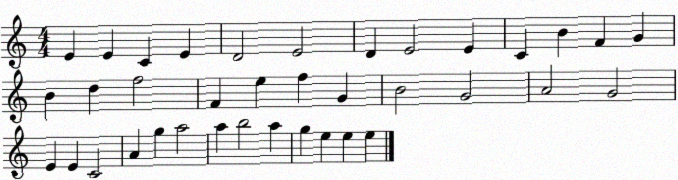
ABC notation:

X:1
T:
M:4/4
L:1/8
K:C
E2 E2 C2 E2 | D4 E4 | D2 E4 E2 | C2 B2 F2 G2 |
B2 d2 f4 | F2 e2 f2 G2 | B4 G4 | A4 G4 |
E2 E2 C4 | A2 g2 a4 | a2 b4 a2 | g2 e2 e2 e2 |]